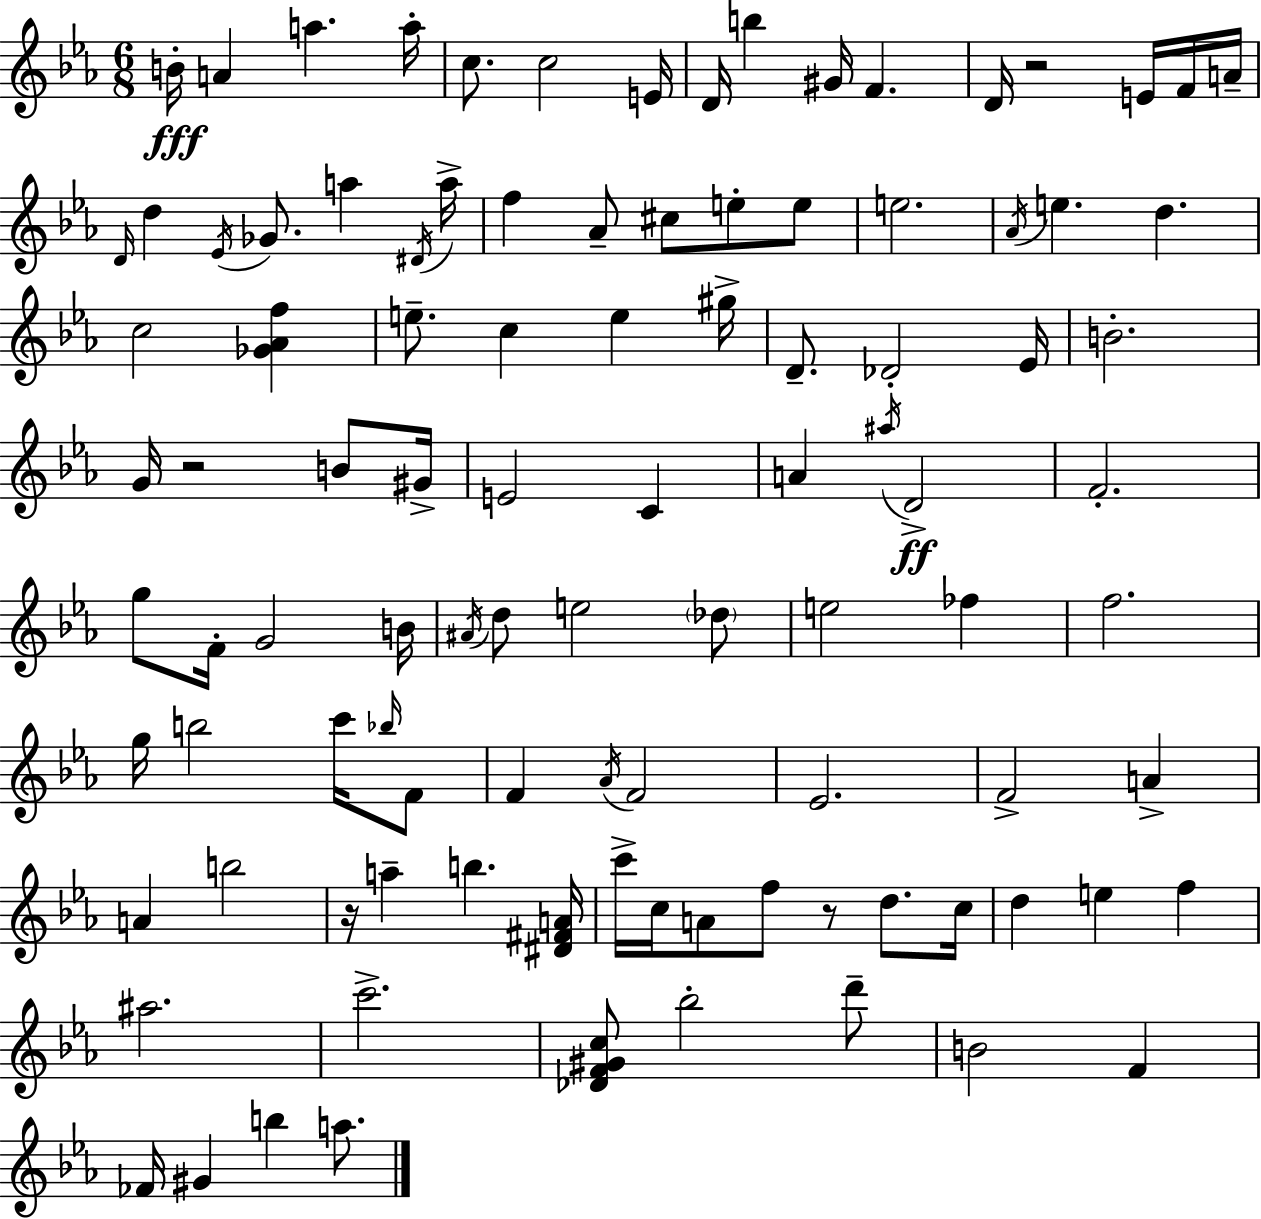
B4/s A4/q A5/q. A5/s C5/e. C5/h E4/s D4/s B5/q G#4/s F4/q. D4/s R/h E4/s F4/s A4/s {D4/s} D5/q {Eb4/s} Gb4/e. A5/q {D#4/s} A5/s F5/q Ab4/e C#5/e E5/e E5/e E5/h. {Ab4/s} E5/q. D5/q. C5/h [Gb4,Ab4,F5]/q E5/e. C5/q E5/q G#5/s D4/e. Db4/h Eb4/s B4/h. G4/s R/h B4/e G#4/s E4/h C4/q A4/q {A#5/s} D4/h F4/h. G5/e F4/s G4/h B4/s {A#4/s} D5/e E5/h Db5/e E5/h Fb5/q F5/h. G5/s B5/h C6/s {Bb5/s} F4/e F4/q {Ab4/s} F4/h Eb4/h. F4/h A4/q A4/q B5/h R/s A5/q B5/q. [D#4,F#4,A4]/s C6/s C5/s A4/e F5/e R/e D5/e. C5/s D5/q E5/q F5/q A#5/h. C6/h. [Db4,F4,G#4,C5]/e Bb5/h D6/e B4/h F4/q Fb4/s G#4/q B5/q A5/e.